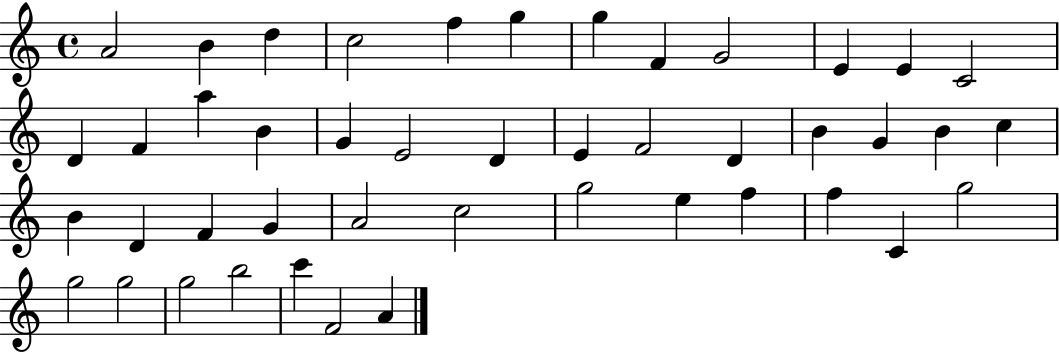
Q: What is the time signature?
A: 4/4